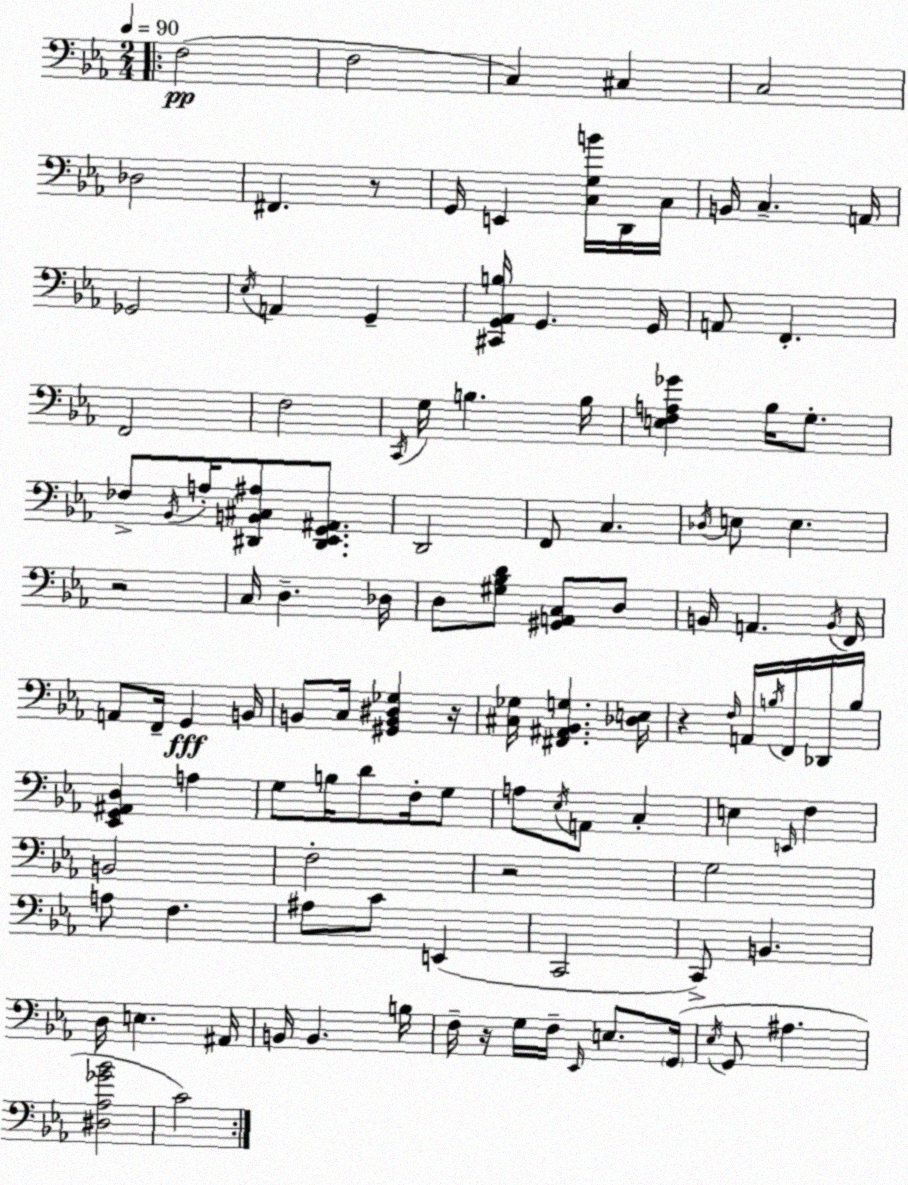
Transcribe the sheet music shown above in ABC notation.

X:1
T:
M:2/4
L:1/8
Q:1/4=90
K:Eb clef=bass
|: (!pp!F,4 | F,4 | C,2) ^C,2 | C,4 |
_D,4 | ^F,,3 z | G,,/2 =E,,2 [C,G,=B]/2 D,,/2 C,/2 | =B,,/2 !tenuto!C,3 =A,,/2 |
_G,,4 | {/E,/2} =A,,2 !tenuto!G,,2 | [^C,,G,,A,,=B,]/2 G,,3 G,,/2 | =A,, .F,,3 |
F,,4 | F,4 | {/C,,/2} G,/2 =B,3 =B,/2 | [=E,F,=A,_G]2 B,/2 .=G,3/2 |
!accent!_F, {/B,,/2} .=A,/2 [^D,,=B,,^C,^A,] [^D,,E,,G,,^A,,]3/2 | D,,4 | F,, C,3 | {/_D,/2} =E, =E,3 |
z4 | C,/2 !tenuto!D,3 _D,/2 | D, [^G,B,D] [^G,,=A,,C,] D, | =B,,/2 =A,,3 {/=B,,/2} F,,/2 |
=A,, !tenuto!F,,/2 !fff!G,,2 =B,,/2 | =B,, C,/2 [^G,,=B,,^D,_G,]2 z/2 | [^C,_G,]/2 [^F,,^A,,B,,=G,]3 [_D,=E,]/2 | z2 {F,/2} =A,,/2 {/=B,/2} F,,/2 _D,,/2 =B,/2 |
[E,,G,,^A,,D,]2 =A,2 | G, =B,/2 D .F,/2 G, | =A, {/E,/2} =A,, .C,2 | =E,2 {=E,,/2} F,2 |
=B,,4 | .F,4 | z4 | G,4 |
=A, F,3 | ^A, C (=E,,2 | C,,4 | !accent!C,,) =B,,3 |
D,/2 =E,3 ^A,,/2 | =B,,/2 =B,,3 =B,/2 | !tenuto!F,/2 z/2 G,/2 !tenuto!F,/2 {E,,/2} =E,3/2 (G,,/2 | {/E,/2} G,, ^A,3 |
[^D,A,_GB]4 | C4) :|